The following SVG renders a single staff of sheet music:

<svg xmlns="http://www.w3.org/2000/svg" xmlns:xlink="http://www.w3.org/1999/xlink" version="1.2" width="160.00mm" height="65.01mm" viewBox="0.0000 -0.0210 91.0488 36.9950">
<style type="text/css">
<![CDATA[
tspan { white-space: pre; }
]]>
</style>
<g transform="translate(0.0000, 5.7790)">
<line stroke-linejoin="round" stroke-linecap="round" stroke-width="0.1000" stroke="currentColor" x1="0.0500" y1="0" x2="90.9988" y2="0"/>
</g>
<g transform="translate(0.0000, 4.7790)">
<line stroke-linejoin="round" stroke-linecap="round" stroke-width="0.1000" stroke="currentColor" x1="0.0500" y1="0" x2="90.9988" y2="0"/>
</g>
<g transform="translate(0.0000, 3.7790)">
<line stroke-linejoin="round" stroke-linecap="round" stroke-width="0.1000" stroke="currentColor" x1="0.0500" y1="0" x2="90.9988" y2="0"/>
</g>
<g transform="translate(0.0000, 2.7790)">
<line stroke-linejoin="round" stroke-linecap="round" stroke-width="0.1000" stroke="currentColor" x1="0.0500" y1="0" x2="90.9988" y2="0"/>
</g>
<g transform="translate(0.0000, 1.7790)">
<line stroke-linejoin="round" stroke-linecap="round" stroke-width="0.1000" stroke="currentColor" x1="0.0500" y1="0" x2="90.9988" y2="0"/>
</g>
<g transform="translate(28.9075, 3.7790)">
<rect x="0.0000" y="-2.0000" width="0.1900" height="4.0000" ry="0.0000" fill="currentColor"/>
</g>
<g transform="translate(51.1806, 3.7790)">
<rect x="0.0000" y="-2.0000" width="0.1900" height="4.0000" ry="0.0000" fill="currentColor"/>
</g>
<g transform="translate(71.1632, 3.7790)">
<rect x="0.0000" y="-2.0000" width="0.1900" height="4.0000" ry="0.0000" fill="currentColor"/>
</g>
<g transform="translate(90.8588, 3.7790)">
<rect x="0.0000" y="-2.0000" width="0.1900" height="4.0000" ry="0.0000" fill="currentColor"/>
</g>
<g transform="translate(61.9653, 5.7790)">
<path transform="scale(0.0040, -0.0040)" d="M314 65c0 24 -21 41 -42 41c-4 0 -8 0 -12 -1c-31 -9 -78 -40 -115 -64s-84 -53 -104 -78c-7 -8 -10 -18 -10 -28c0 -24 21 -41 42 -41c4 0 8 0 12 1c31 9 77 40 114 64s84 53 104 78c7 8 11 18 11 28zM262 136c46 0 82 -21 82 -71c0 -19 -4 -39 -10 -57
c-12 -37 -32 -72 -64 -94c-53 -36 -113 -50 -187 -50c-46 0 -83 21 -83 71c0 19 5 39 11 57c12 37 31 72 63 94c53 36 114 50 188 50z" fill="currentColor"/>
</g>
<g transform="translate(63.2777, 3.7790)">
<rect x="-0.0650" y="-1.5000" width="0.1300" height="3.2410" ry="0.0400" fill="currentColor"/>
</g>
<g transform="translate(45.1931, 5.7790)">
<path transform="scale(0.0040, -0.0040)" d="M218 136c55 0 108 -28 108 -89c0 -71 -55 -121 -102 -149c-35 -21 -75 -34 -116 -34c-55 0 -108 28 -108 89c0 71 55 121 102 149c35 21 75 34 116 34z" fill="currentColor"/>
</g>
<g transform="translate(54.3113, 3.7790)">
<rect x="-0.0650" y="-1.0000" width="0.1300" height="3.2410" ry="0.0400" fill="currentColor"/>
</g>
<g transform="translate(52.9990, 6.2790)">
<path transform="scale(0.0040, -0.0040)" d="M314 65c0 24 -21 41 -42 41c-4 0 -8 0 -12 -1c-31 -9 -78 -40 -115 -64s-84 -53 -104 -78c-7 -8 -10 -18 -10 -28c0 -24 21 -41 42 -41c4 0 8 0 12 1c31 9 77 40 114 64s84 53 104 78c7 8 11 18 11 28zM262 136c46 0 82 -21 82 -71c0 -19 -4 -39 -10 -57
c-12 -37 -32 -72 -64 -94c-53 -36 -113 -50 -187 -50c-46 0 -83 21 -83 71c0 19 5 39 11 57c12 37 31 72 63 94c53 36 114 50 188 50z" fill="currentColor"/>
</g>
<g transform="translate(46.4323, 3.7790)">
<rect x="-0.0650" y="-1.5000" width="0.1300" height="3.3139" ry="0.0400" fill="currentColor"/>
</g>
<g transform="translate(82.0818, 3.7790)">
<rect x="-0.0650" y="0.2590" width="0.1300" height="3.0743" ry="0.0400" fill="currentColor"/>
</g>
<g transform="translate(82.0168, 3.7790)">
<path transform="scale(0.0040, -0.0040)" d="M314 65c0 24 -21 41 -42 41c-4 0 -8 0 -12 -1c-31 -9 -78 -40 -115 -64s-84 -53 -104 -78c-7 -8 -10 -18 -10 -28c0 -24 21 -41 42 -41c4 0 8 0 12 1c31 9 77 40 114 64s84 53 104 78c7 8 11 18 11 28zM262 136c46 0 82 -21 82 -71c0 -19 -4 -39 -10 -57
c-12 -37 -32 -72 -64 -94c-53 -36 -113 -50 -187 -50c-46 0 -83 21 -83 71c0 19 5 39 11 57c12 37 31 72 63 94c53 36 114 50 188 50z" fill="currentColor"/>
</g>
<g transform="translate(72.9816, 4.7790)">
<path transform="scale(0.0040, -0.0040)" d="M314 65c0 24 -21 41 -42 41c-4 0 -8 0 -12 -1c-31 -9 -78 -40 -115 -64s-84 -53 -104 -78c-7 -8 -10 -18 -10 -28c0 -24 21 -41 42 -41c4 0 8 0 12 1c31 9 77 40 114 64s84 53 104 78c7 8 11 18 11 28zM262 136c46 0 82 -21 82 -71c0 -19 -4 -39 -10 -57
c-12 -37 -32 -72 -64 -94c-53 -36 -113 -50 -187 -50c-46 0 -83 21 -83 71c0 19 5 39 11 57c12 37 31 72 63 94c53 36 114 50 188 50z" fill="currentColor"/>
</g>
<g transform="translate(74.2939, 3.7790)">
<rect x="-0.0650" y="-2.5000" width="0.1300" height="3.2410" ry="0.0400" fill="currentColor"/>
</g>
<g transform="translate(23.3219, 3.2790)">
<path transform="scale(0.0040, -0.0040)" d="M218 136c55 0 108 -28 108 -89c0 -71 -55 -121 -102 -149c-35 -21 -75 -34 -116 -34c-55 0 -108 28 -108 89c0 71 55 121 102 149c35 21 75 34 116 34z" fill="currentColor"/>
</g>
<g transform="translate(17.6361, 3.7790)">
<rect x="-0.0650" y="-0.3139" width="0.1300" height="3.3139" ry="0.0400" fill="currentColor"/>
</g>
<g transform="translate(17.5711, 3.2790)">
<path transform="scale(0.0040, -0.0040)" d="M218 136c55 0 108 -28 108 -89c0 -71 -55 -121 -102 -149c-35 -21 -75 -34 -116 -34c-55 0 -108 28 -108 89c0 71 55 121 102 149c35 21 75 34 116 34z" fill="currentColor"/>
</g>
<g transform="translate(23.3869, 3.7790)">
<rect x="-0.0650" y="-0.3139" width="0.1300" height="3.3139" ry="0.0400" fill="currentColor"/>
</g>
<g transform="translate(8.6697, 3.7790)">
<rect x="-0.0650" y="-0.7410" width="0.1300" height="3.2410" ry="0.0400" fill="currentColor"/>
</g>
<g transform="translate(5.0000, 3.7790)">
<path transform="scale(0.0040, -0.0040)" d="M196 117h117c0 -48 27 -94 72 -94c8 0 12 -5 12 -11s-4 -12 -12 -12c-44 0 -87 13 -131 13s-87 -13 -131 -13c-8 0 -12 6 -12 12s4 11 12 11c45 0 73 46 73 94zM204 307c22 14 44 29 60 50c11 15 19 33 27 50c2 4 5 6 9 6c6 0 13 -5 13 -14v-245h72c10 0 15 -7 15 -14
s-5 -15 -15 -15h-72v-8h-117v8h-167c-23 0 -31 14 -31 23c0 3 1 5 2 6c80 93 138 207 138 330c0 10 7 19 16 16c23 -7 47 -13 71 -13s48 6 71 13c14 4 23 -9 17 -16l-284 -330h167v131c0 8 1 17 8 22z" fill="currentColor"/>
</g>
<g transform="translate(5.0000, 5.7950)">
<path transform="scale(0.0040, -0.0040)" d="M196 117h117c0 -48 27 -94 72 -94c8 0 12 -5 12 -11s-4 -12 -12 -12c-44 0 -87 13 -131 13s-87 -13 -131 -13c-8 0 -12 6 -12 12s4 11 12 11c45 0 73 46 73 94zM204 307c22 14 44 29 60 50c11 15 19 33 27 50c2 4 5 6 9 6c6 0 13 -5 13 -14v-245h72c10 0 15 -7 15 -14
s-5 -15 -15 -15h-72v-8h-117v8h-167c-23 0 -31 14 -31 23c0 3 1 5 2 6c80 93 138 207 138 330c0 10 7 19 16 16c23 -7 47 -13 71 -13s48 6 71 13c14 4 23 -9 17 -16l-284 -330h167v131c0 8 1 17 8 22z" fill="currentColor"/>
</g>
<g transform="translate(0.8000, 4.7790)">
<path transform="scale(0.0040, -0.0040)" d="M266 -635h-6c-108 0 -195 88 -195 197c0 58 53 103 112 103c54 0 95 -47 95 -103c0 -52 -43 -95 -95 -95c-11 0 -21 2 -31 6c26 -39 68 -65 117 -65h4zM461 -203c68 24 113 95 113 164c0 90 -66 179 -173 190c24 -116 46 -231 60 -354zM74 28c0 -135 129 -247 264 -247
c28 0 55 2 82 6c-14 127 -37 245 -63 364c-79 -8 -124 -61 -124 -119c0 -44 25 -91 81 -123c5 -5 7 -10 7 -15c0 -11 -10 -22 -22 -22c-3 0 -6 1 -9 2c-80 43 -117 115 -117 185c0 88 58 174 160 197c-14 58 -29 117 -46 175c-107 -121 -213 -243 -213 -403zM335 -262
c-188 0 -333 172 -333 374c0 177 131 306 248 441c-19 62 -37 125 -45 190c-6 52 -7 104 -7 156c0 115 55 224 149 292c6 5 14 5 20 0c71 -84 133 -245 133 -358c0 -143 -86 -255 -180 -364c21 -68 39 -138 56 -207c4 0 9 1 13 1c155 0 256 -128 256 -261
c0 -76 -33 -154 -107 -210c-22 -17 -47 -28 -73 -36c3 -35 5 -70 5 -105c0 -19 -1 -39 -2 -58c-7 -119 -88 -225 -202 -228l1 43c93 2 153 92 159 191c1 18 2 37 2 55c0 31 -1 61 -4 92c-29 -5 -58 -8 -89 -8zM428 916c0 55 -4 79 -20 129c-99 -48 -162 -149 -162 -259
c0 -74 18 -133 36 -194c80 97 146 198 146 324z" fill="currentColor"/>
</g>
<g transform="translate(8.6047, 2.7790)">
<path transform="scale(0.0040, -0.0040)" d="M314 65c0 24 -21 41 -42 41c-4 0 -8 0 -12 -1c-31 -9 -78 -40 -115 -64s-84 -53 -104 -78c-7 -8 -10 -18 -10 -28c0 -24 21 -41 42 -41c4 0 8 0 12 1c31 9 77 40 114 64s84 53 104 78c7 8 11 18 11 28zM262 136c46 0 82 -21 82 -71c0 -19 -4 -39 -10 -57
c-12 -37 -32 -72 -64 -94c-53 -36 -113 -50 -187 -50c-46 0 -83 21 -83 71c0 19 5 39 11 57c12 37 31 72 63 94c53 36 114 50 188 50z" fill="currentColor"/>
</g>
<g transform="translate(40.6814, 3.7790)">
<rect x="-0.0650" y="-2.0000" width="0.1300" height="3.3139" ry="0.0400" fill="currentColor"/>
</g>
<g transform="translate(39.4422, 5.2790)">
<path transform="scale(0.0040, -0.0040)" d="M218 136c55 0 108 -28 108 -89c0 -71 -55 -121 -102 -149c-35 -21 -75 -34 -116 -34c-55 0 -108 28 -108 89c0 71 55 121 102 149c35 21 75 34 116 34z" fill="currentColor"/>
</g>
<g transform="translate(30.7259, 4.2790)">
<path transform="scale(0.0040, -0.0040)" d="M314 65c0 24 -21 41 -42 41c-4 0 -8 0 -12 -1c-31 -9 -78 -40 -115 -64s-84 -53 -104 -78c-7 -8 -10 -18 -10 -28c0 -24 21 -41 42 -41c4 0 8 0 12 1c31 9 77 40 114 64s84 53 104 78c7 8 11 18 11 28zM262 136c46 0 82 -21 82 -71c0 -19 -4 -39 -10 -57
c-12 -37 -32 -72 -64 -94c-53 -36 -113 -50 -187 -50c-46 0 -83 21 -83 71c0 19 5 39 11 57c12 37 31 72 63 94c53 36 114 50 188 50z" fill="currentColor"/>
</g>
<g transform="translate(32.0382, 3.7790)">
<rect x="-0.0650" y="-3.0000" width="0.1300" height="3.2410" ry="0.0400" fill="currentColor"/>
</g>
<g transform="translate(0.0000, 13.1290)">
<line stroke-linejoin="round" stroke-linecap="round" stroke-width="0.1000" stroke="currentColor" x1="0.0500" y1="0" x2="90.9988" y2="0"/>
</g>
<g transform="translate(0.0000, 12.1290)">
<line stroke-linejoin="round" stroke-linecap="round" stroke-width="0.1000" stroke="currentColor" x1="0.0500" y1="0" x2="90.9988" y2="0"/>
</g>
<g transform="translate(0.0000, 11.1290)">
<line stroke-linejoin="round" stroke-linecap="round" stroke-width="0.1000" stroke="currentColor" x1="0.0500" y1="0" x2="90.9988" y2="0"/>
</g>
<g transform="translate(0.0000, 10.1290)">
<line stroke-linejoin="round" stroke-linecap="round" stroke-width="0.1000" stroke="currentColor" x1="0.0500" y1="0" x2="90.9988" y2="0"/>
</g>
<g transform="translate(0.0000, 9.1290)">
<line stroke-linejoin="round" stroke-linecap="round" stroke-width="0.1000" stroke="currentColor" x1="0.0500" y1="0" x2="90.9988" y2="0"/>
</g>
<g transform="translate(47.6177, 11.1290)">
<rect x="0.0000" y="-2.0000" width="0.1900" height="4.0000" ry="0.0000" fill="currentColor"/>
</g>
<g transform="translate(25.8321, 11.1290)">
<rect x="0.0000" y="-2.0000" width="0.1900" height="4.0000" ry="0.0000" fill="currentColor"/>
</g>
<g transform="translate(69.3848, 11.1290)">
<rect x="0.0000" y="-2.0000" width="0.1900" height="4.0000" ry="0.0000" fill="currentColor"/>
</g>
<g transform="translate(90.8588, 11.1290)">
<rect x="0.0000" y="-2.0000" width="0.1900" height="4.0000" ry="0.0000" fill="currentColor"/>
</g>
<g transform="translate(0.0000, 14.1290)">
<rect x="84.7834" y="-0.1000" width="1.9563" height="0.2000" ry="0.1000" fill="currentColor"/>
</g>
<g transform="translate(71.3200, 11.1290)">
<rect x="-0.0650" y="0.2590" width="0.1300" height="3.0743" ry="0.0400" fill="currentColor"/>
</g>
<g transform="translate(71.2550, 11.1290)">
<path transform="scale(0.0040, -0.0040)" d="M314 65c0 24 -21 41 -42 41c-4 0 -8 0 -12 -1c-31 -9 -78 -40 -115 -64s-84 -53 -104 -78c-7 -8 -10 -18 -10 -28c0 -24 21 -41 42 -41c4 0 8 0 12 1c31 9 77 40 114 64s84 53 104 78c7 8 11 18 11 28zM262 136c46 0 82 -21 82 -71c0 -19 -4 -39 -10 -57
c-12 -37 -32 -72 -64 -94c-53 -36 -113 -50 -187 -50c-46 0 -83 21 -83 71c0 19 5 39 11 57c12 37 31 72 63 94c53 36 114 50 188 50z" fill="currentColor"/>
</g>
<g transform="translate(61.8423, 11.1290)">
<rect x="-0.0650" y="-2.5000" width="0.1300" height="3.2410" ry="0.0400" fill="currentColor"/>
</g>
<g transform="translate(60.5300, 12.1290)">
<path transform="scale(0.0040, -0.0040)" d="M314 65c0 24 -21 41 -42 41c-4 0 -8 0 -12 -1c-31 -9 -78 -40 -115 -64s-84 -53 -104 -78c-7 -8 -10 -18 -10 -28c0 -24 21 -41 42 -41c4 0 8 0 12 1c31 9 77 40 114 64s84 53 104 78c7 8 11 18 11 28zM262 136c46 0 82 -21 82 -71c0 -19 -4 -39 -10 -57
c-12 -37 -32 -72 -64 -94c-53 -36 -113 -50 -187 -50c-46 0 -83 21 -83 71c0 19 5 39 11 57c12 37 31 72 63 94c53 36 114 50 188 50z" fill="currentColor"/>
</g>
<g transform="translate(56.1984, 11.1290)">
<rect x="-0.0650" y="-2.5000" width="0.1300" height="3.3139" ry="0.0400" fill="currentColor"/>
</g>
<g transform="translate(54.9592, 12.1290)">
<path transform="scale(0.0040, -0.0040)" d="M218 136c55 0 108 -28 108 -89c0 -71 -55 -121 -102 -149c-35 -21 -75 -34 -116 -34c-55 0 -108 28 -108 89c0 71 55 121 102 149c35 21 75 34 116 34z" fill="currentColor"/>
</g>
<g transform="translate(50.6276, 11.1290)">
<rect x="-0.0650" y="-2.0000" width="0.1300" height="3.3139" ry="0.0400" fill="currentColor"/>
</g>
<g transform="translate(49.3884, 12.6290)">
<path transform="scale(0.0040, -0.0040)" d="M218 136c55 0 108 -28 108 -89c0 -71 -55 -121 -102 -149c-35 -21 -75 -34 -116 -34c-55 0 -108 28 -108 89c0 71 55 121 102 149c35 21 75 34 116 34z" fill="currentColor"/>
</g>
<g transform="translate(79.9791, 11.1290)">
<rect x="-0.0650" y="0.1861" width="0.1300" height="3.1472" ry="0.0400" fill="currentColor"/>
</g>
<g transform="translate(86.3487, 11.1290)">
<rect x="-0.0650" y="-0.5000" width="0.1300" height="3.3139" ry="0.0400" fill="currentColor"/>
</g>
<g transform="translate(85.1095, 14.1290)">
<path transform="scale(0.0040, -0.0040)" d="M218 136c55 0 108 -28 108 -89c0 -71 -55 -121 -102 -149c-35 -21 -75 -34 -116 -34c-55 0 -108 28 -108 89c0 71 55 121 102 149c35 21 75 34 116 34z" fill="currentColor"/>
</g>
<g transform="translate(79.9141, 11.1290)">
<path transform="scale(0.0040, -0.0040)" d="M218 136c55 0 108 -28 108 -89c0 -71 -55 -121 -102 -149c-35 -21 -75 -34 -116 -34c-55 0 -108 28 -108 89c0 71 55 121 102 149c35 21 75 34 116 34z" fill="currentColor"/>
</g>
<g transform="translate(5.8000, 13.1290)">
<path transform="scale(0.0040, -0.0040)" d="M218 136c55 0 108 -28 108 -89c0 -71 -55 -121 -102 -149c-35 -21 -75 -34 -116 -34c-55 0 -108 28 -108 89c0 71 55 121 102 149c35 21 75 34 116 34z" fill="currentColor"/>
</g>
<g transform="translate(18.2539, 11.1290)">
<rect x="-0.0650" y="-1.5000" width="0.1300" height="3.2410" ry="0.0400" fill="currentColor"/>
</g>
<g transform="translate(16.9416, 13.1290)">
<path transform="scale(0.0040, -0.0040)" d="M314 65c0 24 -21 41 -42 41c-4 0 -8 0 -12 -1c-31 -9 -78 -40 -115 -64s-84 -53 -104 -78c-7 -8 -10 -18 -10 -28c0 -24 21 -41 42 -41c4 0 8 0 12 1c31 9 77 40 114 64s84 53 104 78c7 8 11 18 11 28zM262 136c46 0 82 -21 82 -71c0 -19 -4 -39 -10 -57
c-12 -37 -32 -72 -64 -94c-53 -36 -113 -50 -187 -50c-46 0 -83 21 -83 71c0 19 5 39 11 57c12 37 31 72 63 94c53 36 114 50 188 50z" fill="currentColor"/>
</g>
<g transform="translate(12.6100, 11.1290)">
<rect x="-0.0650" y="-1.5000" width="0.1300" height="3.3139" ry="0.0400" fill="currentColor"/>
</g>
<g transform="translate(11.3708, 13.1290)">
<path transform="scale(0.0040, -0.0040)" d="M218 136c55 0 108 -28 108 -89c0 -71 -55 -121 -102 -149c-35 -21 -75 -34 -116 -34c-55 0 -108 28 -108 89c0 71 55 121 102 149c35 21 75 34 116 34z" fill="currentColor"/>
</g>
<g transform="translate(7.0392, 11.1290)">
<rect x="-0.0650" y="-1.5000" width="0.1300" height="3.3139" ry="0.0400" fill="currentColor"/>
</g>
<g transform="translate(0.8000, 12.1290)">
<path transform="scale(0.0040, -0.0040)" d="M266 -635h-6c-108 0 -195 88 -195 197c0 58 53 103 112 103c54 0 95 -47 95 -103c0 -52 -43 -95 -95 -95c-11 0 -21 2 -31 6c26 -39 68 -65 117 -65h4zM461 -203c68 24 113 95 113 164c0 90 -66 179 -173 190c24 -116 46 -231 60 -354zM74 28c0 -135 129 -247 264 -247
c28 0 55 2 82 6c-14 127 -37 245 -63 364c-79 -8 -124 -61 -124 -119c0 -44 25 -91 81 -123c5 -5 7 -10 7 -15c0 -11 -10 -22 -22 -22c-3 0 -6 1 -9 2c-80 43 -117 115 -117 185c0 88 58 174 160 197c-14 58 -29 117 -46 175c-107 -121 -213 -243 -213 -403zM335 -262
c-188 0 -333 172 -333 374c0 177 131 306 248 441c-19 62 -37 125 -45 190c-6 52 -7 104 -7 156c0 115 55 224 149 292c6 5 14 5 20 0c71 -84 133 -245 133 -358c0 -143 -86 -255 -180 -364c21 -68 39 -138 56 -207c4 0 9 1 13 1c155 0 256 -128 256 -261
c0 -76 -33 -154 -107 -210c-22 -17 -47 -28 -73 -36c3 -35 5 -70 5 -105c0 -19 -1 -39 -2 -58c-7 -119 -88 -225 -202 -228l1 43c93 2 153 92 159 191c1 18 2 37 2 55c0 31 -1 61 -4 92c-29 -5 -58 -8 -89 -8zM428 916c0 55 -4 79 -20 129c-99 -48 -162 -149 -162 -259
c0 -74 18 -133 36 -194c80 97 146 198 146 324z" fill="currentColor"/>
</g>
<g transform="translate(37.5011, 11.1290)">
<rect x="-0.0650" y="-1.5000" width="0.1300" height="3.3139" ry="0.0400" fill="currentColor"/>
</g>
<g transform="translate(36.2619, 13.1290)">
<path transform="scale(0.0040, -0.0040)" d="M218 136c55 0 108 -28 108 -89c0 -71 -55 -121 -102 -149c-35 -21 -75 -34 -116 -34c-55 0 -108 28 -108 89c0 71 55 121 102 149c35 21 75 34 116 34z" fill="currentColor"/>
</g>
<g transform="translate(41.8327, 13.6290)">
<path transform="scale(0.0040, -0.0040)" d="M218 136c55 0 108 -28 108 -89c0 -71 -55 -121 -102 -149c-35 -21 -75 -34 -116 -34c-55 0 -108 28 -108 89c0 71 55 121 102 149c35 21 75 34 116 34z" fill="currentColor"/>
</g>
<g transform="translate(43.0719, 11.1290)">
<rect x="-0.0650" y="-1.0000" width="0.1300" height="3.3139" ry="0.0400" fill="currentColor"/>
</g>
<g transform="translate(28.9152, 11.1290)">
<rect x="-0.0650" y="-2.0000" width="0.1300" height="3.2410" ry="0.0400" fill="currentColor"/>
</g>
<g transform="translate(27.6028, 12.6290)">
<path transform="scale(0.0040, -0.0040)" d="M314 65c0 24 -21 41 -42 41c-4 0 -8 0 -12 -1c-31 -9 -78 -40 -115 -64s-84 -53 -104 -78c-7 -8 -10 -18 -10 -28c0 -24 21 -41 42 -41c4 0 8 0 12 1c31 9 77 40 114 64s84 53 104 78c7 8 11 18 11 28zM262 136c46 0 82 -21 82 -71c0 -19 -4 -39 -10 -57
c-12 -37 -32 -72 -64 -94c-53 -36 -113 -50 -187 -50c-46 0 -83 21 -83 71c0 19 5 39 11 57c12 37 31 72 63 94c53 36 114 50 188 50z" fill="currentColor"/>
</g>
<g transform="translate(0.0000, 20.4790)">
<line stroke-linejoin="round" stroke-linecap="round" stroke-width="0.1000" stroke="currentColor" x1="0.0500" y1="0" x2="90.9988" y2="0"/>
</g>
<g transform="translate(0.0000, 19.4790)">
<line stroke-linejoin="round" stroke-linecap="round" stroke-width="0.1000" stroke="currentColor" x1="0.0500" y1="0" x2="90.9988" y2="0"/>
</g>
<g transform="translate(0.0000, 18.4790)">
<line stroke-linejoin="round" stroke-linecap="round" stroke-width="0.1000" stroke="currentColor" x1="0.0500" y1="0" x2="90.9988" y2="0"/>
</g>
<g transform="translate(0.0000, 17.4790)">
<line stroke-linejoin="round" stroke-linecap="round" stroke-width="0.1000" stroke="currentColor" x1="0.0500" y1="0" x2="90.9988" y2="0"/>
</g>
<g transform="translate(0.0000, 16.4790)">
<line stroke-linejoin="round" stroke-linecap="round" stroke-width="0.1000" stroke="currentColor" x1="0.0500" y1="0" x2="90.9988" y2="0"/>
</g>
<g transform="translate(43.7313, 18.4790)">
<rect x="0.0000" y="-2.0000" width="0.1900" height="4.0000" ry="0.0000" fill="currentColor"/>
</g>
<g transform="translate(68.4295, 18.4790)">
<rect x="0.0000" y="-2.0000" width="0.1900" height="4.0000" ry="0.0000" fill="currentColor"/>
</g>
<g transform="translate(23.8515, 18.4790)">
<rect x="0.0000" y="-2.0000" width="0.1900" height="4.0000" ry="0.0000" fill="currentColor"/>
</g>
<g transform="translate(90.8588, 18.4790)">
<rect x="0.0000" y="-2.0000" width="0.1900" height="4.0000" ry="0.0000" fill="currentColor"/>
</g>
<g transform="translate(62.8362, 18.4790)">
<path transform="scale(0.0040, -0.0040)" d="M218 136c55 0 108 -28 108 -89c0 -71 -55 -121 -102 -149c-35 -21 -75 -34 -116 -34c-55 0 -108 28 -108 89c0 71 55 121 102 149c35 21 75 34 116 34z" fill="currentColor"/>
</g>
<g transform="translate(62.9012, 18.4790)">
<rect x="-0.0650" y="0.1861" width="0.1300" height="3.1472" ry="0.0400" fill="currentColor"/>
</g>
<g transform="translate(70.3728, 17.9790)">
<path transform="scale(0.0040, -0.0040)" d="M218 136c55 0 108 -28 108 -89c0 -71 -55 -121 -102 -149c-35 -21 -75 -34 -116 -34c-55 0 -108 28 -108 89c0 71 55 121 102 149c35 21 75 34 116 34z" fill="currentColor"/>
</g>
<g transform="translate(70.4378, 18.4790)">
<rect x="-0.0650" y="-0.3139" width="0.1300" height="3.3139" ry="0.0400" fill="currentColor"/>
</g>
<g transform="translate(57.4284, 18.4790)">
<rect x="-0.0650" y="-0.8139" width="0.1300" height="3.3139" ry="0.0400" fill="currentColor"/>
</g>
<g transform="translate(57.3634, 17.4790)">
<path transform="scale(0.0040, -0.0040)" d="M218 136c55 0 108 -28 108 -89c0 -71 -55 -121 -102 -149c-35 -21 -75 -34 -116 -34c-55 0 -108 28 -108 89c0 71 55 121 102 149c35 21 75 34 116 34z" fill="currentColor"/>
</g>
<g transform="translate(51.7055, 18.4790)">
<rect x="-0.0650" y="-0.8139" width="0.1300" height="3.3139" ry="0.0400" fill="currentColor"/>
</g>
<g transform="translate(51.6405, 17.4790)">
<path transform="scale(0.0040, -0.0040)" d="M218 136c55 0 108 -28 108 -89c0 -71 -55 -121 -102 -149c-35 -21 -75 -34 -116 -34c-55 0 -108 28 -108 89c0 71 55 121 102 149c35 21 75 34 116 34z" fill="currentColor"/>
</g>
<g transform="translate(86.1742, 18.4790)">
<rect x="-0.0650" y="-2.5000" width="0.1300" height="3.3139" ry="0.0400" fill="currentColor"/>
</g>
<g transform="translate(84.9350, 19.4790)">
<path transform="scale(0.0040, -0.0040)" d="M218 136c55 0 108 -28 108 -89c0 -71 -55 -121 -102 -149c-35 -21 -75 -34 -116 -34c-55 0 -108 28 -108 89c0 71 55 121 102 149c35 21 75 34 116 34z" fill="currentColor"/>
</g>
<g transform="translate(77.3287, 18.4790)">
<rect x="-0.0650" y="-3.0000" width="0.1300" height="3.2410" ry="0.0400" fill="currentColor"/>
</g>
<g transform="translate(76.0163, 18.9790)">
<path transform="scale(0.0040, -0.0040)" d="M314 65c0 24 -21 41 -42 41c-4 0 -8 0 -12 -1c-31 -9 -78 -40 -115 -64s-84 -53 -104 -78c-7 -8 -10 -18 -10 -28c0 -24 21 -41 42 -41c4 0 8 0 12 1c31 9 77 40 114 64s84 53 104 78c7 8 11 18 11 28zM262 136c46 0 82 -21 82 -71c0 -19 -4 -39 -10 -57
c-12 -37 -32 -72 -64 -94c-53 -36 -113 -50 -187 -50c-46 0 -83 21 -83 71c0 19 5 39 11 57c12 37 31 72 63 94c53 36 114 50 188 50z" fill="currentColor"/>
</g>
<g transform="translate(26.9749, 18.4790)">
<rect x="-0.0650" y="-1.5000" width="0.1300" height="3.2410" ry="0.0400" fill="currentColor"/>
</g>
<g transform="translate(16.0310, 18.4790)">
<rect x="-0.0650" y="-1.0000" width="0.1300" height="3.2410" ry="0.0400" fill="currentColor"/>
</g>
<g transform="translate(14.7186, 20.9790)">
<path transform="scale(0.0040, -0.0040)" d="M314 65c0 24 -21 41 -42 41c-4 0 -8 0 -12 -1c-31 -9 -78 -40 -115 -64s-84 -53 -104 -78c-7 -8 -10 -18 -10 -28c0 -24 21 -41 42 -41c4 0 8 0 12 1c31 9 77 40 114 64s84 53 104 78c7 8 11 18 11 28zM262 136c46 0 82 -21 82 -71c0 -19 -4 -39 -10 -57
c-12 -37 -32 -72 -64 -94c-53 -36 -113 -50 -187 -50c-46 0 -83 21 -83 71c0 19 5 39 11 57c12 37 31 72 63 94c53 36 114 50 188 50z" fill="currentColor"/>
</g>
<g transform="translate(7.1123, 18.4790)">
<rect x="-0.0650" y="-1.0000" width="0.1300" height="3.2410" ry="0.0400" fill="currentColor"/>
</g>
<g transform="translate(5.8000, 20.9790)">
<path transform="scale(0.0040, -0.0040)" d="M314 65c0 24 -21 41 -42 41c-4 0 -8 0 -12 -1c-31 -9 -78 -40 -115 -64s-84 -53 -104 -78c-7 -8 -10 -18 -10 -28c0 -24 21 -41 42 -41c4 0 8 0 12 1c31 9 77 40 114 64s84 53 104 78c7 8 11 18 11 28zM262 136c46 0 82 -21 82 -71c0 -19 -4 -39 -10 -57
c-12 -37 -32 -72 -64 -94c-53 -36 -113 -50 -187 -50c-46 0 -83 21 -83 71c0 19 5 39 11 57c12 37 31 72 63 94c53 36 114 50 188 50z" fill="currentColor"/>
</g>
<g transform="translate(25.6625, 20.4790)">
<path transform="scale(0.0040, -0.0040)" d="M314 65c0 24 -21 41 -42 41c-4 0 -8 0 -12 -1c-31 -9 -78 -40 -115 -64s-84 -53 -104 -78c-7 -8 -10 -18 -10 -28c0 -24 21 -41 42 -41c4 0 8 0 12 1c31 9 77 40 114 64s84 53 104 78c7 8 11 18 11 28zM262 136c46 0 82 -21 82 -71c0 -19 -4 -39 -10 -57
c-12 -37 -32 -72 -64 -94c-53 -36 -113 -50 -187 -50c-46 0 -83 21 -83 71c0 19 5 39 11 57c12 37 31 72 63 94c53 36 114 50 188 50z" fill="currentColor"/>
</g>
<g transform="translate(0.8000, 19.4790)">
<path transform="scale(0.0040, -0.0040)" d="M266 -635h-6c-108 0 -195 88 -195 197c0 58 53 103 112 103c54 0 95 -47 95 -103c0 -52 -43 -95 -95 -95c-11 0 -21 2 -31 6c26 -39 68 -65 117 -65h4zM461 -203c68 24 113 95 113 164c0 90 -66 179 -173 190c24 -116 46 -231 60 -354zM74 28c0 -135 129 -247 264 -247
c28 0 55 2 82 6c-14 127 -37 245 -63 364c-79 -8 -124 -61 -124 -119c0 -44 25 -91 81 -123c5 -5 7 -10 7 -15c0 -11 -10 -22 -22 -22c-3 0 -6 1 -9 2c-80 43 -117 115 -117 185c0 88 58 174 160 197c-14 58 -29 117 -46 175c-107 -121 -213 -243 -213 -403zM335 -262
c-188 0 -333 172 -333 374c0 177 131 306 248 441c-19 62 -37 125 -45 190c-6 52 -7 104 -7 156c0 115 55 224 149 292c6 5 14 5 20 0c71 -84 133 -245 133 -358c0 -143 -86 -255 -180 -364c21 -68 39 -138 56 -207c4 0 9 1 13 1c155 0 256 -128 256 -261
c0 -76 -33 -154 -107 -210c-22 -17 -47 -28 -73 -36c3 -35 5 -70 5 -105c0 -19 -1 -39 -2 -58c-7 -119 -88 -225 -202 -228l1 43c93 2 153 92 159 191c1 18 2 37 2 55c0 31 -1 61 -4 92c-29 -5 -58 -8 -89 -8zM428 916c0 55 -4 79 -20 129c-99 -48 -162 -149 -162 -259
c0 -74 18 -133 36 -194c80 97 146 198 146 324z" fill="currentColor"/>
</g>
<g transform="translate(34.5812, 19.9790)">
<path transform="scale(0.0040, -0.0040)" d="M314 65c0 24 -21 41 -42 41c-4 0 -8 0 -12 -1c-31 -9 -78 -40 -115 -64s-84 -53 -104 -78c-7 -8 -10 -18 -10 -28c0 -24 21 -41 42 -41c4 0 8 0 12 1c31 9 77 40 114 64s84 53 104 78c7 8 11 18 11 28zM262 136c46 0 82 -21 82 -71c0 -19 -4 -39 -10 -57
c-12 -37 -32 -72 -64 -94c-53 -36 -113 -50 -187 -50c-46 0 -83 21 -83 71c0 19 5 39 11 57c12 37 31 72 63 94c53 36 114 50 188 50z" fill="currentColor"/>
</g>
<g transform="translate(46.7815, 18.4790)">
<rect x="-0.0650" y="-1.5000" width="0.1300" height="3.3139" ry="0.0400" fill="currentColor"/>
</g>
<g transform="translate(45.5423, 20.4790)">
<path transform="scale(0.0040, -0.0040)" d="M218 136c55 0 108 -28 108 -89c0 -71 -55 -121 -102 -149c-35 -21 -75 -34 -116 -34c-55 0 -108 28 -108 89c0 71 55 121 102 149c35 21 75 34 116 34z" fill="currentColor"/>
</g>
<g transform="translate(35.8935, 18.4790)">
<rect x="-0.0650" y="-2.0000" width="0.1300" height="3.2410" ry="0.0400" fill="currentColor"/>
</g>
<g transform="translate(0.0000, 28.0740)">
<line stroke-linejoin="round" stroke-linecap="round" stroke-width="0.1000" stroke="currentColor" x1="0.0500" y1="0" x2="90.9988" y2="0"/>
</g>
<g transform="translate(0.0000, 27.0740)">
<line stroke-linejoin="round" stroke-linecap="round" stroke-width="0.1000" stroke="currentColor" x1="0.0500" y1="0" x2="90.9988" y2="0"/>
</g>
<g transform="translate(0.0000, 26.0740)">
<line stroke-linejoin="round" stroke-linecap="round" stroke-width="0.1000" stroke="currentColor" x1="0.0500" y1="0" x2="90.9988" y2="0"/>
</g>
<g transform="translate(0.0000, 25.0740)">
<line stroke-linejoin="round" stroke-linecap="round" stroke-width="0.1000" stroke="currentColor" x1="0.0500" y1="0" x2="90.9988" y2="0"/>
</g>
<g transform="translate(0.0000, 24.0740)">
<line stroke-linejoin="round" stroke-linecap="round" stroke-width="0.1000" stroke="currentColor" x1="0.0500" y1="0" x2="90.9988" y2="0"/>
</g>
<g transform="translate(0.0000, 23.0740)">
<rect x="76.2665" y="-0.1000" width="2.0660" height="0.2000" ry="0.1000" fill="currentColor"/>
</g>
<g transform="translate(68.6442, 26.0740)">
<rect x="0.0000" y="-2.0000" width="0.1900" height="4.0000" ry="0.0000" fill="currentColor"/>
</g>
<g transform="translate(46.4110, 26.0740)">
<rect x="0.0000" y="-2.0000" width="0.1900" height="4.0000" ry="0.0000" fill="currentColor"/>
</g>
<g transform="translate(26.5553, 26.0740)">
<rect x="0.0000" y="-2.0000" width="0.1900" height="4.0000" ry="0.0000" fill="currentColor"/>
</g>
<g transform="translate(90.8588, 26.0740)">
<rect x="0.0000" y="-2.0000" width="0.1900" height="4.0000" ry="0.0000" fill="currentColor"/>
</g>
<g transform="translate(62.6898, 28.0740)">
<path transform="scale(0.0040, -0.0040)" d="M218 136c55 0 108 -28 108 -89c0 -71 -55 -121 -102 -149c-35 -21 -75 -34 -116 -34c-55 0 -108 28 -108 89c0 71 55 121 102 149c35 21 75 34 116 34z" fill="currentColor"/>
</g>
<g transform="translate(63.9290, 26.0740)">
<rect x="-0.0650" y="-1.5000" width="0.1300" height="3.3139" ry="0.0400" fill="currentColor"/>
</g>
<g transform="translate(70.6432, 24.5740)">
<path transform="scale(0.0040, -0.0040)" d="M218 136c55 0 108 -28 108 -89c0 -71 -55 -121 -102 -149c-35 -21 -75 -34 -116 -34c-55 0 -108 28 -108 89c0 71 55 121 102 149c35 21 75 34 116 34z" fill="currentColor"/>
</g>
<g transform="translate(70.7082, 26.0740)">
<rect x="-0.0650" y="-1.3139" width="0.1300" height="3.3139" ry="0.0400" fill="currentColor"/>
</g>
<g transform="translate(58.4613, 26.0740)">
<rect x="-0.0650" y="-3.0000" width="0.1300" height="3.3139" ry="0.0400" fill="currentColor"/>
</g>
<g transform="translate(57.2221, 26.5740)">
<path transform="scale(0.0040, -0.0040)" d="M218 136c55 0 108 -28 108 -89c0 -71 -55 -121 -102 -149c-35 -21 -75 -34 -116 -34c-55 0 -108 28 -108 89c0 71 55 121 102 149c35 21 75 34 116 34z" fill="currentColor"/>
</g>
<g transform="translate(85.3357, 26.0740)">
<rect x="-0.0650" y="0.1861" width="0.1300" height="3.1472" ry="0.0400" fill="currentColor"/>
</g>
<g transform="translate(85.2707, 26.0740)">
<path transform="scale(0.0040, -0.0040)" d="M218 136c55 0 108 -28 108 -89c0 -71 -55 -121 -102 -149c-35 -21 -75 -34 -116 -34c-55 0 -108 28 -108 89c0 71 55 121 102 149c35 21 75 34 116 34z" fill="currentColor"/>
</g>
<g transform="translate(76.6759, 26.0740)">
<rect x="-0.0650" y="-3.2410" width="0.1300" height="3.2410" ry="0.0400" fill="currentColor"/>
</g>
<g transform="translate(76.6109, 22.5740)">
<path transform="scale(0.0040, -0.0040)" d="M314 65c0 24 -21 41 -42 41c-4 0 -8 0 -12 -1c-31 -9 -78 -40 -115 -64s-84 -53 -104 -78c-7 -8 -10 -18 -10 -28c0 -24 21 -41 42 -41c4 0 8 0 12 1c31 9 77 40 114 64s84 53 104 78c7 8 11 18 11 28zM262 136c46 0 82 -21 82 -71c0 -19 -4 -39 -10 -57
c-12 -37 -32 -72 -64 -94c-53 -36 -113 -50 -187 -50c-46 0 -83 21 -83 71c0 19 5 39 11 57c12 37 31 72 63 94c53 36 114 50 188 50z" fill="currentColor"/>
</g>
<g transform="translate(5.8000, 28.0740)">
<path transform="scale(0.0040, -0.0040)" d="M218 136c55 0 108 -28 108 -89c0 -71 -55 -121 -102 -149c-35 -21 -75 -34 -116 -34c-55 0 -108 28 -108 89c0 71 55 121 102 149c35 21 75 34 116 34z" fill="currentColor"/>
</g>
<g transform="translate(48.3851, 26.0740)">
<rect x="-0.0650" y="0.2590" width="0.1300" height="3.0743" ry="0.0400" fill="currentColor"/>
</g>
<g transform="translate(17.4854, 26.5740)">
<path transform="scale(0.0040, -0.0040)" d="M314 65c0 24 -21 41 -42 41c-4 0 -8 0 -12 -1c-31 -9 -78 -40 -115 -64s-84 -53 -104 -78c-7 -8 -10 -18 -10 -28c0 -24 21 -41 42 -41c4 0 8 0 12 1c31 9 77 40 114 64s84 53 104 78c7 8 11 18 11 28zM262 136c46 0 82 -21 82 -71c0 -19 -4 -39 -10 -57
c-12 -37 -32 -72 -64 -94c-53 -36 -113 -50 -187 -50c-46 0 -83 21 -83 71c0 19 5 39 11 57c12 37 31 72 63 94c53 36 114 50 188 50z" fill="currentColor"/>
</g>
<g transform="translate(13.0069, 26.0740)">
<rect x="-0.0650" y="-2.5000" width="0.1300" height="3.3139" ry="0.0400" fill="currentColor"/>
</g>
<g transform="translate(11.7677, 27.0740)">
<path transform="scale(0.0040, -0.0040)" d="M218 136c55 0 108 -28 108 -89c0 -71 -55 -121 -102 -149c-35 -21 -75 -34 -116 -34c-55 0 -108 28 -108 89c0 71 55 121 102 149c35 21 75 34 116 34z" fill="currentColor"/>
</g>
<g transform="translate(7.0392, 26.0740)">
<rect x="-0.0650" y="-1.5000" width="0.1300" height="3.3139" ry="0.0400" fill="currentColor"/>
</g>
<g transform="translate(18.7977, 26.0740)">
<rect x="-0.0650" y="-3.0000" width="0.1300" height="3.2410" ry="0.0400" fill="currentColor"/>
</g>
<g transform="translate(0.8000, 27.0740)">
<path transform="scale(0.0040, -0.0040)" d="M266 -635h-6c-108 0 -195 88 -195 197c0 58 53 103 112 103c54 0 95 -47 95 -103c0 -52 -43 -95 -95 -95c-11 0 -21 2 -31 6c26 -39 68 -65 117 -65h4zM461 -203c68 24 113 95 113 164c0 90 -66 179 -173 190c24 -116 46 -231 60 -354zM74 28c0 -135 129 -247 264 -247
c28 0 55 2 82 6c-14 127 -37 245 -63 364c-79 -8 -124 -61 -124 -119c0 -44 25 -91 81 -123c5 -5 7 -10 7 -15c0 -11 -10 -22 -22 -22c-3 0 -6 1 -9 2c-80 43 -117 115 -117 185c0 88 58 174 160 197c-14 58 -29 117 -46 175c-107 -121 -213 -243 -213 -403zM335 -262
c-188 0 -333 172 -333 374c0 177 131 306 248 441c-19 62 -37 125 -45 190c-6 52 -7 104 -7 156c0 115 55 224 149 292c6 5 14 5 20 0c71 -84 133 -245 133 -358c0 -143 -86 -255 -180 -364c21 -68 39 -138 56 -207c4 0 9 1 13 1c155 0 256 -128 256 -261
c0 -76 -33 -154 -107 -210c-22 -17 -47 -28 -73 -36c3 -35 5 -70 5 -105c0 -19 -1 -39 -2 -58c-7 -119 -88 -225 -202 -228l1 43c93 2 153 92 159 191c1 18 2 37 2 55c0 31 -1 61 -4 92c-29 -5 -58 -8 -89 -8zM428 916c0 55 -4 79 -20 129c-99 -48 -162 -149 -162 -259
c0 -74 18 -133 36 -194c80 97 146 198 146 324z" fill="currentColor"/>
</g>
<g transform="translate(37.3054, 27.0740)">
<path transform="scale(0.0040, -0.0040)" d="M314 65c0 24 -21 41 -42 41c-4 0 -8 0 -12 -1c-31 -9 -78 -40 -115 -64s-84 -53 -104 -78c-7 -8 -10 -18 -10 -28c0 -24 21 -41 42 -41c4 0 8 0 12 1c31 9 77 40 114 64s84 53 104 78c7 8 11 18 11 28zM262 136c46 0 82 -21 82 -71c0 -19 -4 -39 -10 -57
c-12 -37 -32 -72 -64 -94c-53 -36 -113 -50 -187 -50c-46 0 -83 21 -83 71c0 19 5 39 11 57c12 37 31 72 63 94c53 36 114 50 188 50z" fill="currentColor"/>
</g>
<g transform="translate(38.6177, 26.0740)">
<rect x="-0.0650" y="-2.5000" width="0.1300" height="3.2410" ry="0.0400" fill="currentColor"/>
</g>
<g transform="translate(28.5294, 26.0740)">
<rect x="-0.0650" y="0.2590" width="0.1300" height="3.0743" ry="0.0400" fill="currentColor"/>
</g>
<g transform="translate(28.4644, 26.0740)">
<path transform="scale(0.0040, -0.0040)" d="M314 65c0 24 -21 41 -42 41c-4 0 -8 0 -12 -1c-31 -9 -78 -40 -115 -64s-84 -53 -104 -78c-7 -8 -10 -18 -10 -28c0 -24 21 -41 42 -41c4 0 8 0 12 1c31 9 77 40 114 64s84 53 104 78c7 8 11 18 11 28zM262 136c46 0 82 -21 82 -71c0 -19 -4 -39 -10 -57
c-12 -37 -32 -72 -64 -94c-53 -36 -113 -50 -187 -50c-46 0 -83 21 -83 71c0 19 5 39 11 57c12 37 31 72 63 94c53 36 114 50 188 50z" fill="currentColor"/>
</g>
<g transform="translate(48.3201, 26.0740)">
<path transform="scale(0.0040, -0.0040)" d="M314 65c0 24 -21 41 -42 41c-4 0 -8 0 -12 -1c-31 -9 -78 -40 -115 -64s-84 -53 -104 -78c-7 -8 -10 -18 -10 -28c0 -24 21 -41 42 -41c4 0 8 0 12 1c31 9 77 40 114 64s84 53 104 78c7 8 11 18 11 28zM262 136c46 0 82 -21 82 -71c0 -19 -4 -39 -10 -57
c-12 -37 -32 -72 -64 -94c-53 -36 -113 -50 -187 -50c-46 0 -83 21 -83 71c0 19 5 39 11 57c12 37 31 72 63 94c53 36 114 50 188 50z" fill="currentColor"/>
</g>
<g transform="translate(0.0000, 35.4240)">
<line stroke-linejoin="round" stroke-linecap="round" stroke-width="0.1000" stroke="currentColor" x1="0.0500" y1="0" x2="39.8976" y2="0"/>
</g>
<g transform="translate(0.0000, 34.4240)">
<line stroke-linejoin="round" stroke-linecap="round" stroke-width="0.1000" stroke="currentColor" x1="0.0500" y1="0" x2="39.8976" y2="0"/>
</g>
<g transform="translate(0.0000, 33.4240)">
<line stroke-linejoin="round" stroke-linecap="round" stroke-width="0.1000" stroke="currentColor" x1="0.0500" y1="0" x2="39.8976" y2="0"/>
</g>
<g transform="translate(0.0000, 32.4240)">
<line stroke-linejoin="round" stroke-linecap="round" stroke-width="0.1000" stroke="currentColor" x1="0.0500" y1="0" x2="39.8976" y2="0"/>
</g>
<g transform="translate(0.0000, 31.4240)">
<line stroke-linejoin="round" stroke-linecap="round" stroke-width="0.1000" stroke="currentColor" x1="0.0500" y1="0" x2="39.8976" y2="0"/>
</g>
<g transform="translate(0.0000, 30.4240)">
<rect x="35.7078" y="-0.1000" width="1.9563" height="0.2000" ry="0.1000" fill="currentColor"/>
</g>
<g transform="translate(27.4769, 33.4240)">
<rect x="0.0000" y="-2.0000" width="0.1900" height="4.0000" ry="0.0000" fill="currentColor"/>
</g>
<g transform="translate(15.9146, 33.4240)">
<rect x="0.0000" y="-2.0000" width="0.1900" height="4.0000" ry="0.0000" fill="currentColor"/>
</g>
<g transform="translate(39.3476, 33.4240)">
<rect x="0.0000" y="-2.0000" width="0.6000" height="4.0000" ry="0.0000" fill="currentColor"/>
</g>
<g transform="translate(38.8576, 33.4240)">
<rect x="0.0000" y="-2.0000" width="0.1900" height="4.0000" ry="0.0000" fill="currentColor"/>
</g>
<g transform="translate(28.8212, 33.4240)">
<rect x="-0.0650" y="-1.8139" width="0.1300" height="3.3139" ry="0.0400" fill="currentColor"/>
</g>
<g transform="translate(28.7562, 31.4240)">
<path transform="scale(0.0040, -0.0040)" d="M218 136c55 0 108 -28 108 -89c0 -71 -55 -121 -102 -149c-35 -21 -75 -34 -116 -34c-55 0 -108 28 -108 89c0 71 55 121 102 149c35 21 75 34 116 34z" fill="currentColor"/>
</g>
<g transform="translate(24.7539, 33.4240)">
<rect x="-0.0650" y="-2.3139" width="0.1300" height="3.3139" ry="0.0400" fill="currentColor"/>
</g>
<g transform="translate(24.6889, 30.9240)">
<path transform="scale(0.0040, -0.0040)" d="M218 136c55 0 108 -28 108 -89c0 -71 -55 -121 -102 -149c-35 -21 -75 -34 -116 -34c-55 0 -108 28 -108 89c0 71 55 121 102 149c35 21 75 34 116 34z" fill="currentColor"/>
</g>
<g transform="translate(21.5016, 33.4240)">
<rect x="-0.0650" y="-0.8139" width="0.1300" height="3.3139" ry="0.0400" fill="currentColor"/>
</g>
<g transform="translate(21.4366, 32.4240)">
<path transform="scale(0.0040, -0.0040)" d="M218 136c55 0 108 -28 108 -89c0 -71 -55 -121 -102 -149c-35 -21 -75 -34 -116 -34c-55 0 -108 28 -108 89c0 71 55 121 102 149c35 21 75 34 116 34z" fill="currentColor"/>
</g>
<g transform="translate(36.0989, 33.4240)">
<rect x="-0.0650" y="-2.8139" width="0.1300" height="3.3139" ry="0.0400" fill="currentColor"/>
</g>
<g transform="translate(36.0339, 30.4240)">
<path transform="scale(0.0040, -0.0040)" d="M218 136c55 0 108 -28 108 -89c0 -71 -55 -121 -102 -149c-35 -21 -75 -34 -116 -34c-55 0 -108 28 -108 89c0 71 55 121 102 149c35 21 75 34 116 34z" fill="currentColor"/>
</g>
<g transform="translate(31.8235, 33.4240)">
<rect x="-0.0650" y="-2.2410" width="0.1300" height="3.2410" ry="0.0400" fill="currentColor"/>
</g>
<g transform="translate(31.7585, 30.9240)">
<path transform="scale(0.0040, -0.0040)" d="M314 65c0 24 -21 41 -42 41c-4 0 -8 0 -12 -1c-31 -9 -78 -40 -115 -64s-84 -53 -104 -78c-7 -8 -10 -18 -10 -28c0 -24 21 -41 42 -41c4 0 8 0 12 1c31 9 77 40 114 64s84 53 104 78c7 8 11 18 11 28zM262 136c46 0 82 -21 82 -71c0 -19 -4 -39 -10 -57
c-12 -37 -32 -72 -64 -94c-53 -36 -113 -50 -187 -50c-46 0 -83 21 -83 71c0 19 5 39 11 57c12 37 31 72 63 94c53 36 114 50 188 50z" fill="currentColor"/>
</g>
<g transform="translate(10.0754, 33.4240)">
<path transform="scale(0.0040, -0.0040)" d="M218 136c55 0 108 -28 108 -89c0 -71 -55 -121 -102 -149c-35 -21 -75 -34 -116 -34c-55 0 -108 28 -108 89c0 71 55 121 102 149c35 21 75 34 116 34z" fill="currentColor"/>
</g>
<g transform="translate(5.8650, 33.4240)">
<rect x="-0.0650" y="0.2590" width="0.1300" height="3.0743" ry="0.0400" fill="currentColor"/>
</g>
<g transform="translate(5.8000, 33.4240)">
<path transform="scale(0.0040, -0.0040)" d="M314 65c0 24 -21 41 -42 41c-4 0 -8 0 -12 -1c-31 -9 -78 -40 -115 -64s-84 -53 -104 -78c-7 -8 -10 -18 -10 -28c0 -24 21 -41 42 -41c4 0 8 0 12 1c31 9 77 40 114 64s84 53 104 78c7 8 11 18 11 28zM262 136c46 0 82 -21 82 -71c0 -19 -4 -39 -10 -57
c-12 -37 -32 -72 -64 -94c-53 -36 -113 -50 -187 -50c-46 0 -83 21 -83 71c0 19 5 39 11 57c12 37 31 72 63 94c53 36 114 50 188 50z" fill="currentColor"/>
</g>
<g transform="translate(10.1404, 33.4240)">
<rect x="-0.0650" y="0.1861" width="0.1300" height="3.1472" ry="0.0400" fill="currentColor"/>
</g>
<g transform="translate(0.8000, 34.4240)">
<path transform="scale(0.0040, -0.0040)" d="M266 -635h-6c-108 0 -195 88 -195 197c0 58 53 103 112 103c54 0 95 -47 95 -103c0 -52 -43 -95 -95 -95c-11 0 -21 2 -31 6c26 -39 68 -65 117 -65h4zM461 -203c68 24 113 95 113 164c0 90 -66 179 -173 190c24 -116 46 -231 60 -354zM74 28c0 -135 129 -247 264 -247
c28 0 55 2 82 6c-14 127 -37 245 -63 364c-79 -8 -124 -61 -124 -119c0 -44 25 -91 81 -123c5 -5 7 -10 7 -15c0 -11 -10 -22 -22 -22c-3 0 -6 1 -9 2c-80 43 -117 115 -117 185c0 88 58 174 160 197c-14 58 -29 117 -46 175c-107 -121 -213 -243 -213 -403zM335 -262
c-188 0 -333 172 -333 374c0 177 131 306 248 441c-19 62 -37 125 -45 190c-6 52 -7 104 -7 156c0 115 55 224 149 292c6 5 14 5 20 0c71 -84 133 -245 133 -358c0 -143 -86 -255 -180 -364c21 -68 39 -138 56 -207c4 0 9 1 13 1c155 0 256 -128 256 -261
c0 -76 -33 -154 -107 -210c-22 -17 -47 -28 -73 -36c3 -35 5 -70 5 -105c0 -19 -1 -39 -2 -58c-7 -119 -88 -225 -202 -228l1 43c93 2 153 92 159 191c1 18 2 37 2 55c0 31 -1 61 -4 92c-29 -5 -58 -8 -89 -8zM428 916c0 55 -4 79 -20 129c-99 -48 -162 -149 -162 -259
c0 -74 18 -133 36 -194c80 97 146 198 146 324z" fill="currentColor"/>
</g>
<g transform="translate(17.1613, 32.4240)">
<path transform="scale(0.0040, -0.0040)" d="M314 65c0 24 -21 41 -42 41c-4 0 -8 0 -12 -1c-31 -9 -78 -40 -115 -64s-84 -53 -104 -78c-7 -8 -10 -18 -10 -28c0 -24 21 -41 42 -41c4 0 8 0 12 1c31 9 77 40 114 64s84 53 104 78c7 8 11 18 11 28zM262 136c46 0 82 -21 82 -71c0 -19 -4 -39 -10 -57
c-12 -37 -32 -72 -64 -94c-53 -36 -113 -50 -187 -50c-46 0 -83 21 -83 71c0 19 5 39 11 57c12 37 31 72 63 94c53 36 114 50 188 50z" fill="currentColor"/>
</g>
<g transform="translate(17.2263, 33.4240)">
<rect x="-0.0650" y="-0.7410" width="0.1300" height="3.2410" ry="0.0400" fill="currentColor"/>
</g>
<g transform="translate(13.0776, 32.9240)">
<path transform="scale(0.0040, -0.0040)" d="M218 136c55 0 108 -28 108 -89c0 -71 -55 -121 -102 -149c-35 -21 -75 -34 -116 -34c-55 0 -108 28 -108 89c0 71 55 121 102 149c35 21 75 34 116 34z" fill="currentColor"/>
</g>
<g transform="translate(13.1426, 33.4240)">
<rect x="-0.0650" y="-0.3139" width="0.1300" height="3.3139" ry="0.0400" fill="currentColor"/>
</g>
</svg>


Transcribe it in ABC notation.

X:1
T:
M:4/4
L:1/8
K:C
d4 c2 c2 | A4 F2 E2 | D4 E4 | G4 B4 |
E2 E2 E4 | F4 E2 D2 | F2 G2 G4 | B4 B2 C2 |
D4 D4 | E4 F4 | E2 d2 d2 B2 | c2 A4 G2 |
E2 G2 A4 | B4 G4 | B4 A2 E2 | e2 b4 B2 |
B4 B2 c2 | d4 d2 g2 | f2 g4 a2 |]